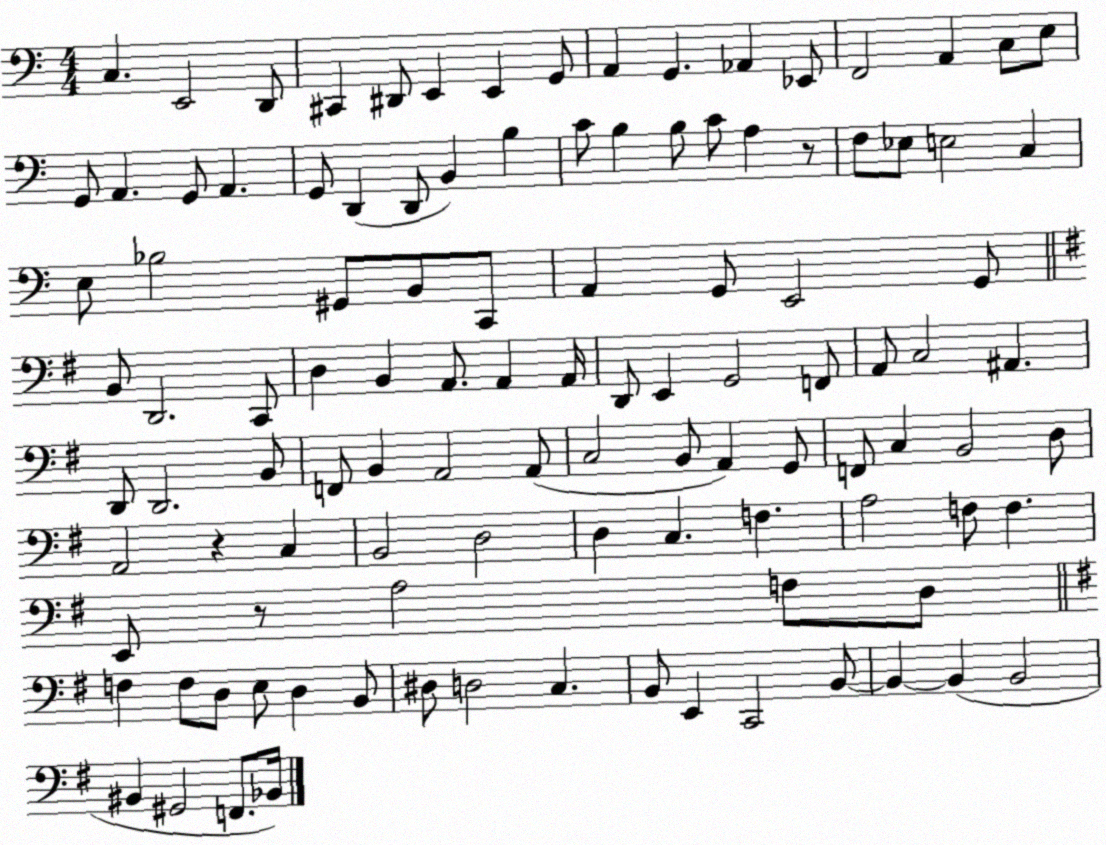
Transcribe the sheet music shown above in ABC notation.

X:1
T:
M:4/4
L:1/8
K:C clef=bass
C,3 E,,4 D,, | ^C,,2 ^D,, E,,2 E,,2 G,, | A,,2 G,,3 _A,,2 _E,, | F,,4 A,,2 C, E, |
G,, A,,3 G,, A,,3 | G,, (D,,2 D,, B,,2) B,2 | C B,2 B, C A,2 z | F, _E, =E,4 C,2 |
E, _B,4 ^G,, =B,, C,, | A,,2 G,, E,,4 G,, ||
K:Em clef=bass
B,, D,,6 C,, | D,2 B,,2 A,,3/2 A,,2 A,,/2 | D,, E,,2 G,,4 =F,, | A,, C,4 ^A,,3 |
D,, D,,6 B,, | =F,, B,,2 A,,4 (A,, | C,4 B,, A,,2) G,, | =F,, C,2 B,,4 D, |
A,,4 z2 C,2 | B,,4 D,4 | D,2 C,3 =F,3 | A,4 =F, =F,3 |
E,, z A,4 =F, D, ||
K:G clef=bass
=F,2 =F, D, E, D,2 B,, | ^D, =D,4 C,3 | B,, E,,2 C,,4 B,,- | B,,2- (B,,2 B,,4 |
^B,,2 ^G,,4 =F,,3/2 _B,,/2) |]